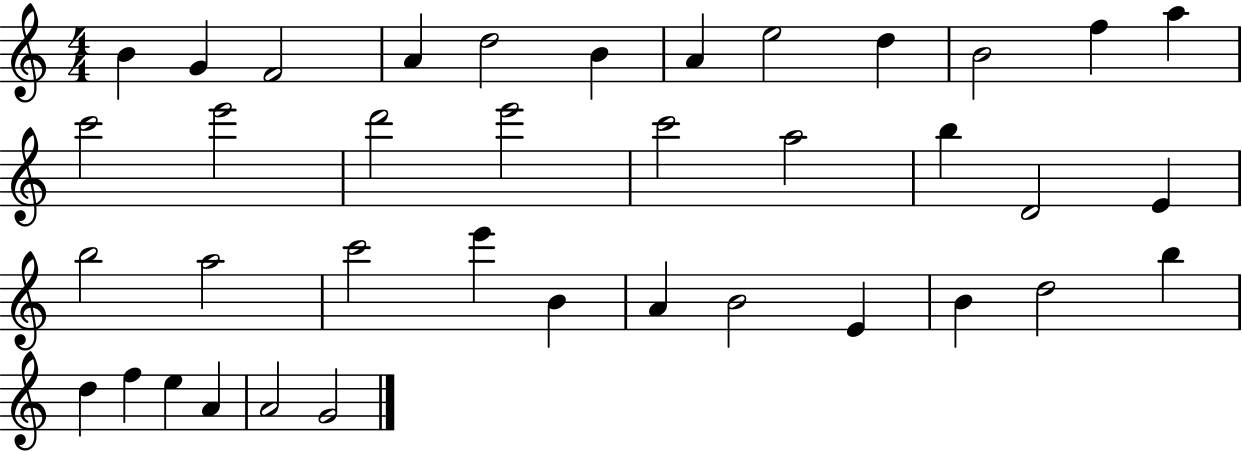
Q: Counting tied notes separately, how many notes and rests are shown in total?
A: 38